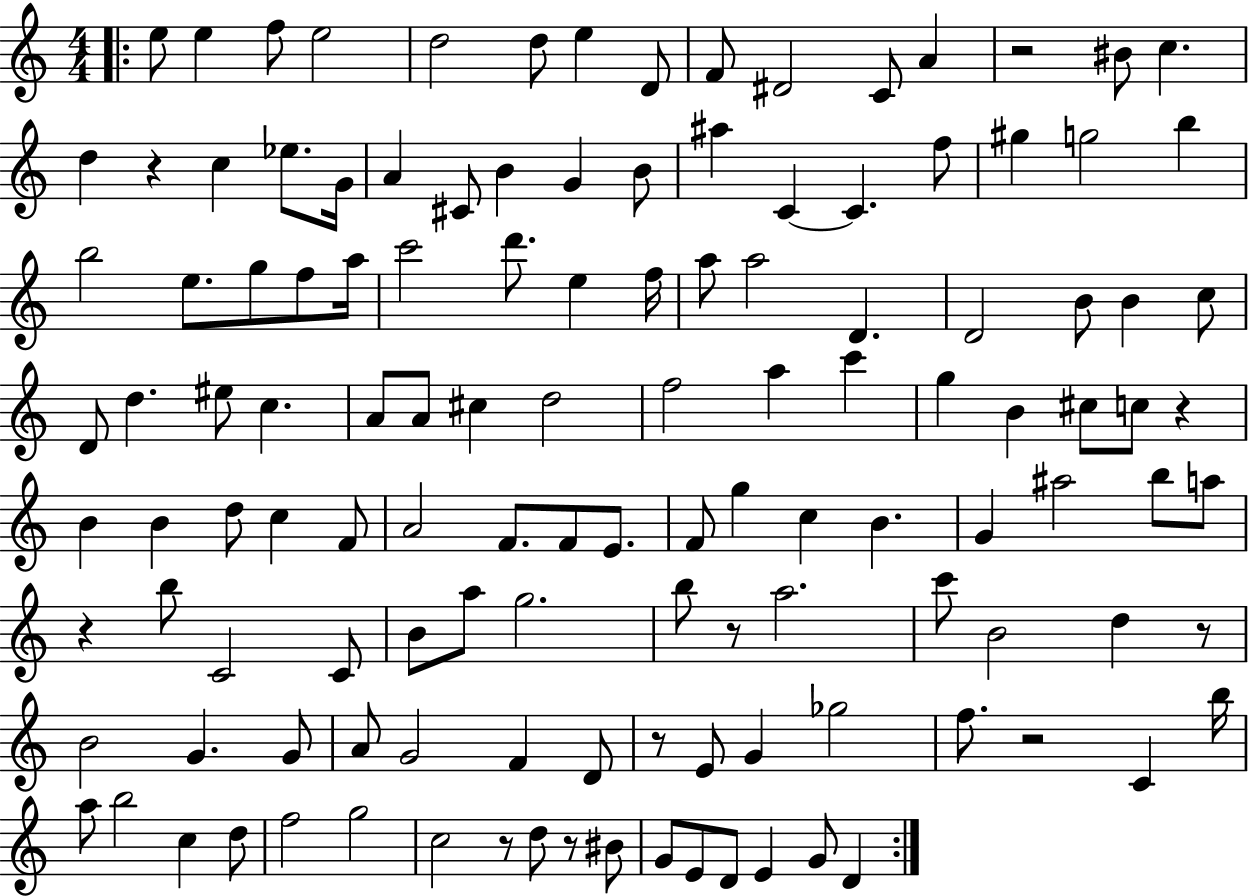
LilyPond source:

{
  \clef treble
  \numericTimeSignature
  \time 4/4
  \key c \major
  \repeat volta 2 { \bar ".|:" e''8 e''4 f''8 e''2 | d''2 d''8 e''4 d'8 | f'8 dis'2 c'8 a'4 | r2 bis'8 c''4. | \break d''4 r4 c''4 ees''8. g'16 | a'4 cis'8 b'4 g'4 b'8 | ais''4 c'4~ c'4. f''8 | gis''4 g''2 b''4 | \break b''2 e''8. g''8 f''8 a''16 | c'''2 d'''8. e''4 f''16 | a''8 a''2 d'4. | d'2 b'8 b'4 c''8 | \break d'8 d''4. eis''8 c''4. | a'8 a'8 cis''4 d''2 | f''2 a''4 c'''4 | g''4 b'4 cis''8 c''8 r4 | \break b'4 b'4 d''8 c''4 f'8 | a'2 f'8. f'8 e'8. | f'8 g''4 c''4 b'4. | g'4 ais''2 b''8 a''8 | \break r4 b''8 c'2 c'8 | b'8 a''8 g''2. | b''8 r8 a''2. | c'''8 b'2 d''4 r8 | \break b'2 g'4. g'8 | a'8 g'2 f'4 d'8 | r8 e'8 g'4 ges''2 | f''8. r2 c'4 b''16 | \break a''8 b''2 c''4 d''8 | f''2 g''2 | c''2 r8 d''8 r8 bis'8 | g'8 e'8 d'8 e'4 g'8 d'4 | \break }
}